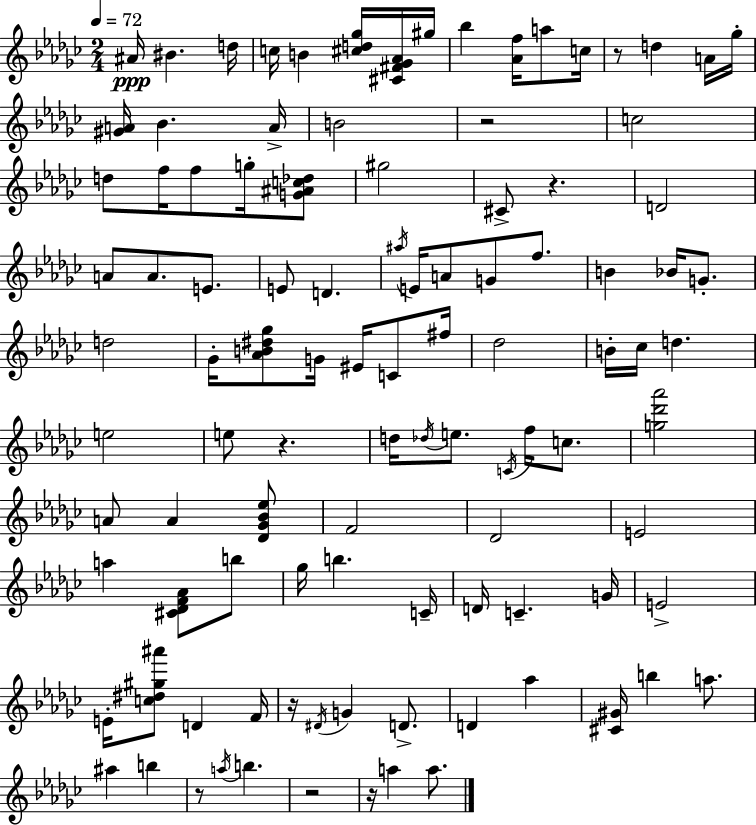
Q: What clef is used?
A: treble